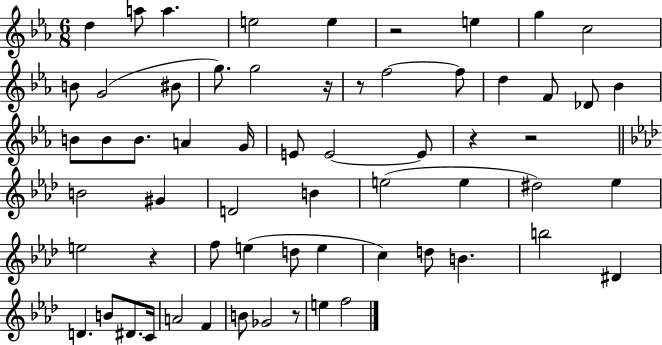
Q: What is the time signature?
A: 6/8